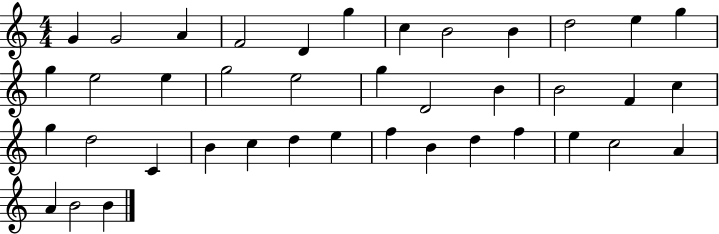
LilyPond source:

{
  \clef treble
  \numericTimeSignature
  \time 4/4
  \key c \major
  g'4 g'2 a'4 | f'2 d'4 g''4 | c''4 b'2 b'4 | d''2 e''4 g''4 | \break g''4 e''2 e''4 | g''2 e''2 | g''4 d'2 b'4 | b'2 f'4 c''4 | \break g''4 d''2 c'4 | b'4 c''4 d''4 e''4 | f''4 b'4 d''4 f''4 | e''4 c''2 a'4 | \break a'4 b'2 b'4 | \bar "|."
}